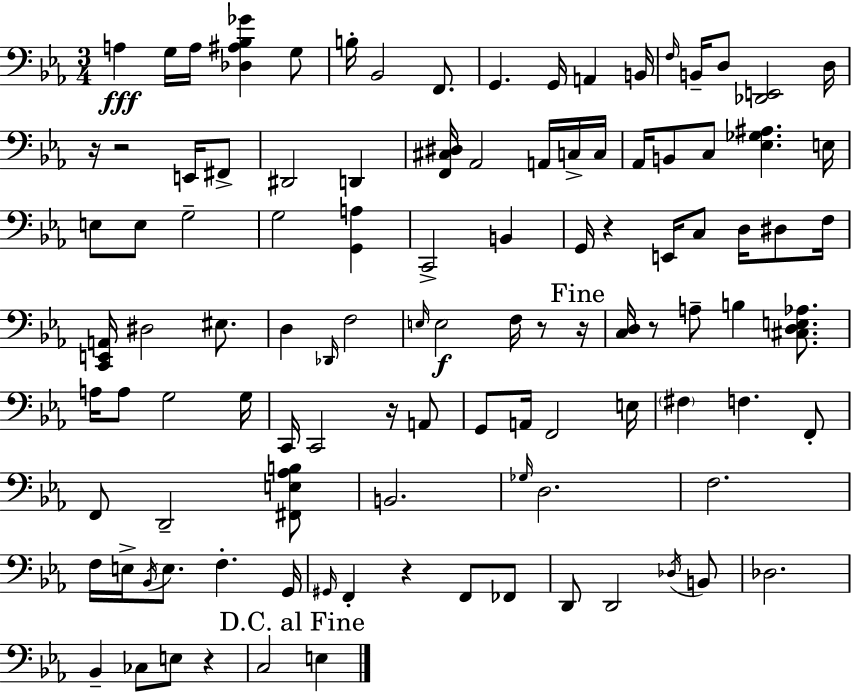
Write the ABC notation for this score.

X:1
T:
M:3/4
L:1/8
K:Cm clef=bass
!fff!=A,2 G,/2 =A,/2 [_D,^A,B,_G]2 =G, | .=B,/2 _B,,4 F,,3/2 | G,,3 G,,/2 =A,,2 =B,,/2 | {F,/2} !tenuto!=B,,/2 D, [_D,,=E,,]4 =D,/2 |
z/2 z4 =E,,/2 !accent!^F,, | ^D,,4 =D,,2 | [F,,^C,^D,]/2 A,,4 =A,,/2 !accent!=C,/2 =C,/2 | A,,/2 =B,, C, [E,_G,^A,]3 =E,/2 |
=E, =E, !tenuto!G,4 | G,4 [G,,=A,]2 | !accent!C,,4 =B,,2 | G,,/2 z2 =E,,/2 C, D,/2 ^D, F,/2 |
[C,,=E,,=A,,]/2 ^D,4 ^E,3/2 | D,2 {_D,,/2} F,4 | {=E,/2} !f!=E,4 F,/2 z z/2 "^Fine"| [C,D,]/2 z !tenuto!=A, =B,2 [^C,D,=E,_A,]3/2 |
=A,/2 =A, G,4 G,/2 | C,,/2 C,,4 z/2 =A,, | G,, =A,,/2 F,,4 =E,/2 | ^F,2 =F,3 .=F,, |
F,, !tenuto!D,,4 [^F,,=E,A,=B,] | =B,,6 | {_G,/2} D,6 | F,6 |
F,/2 !accent!=E,/2 {/B,,/2} =E,3/2 .F,3 G,,/2 | {^G,,/2} .F,,2 z2 F,, _F,, | D,, D,,4 {/_D,/2} =B,, | _D,6 |
!tenuto!B,,2 _C, =E, z2 | C,4 =E,2 "^D.C. al Fine"|]